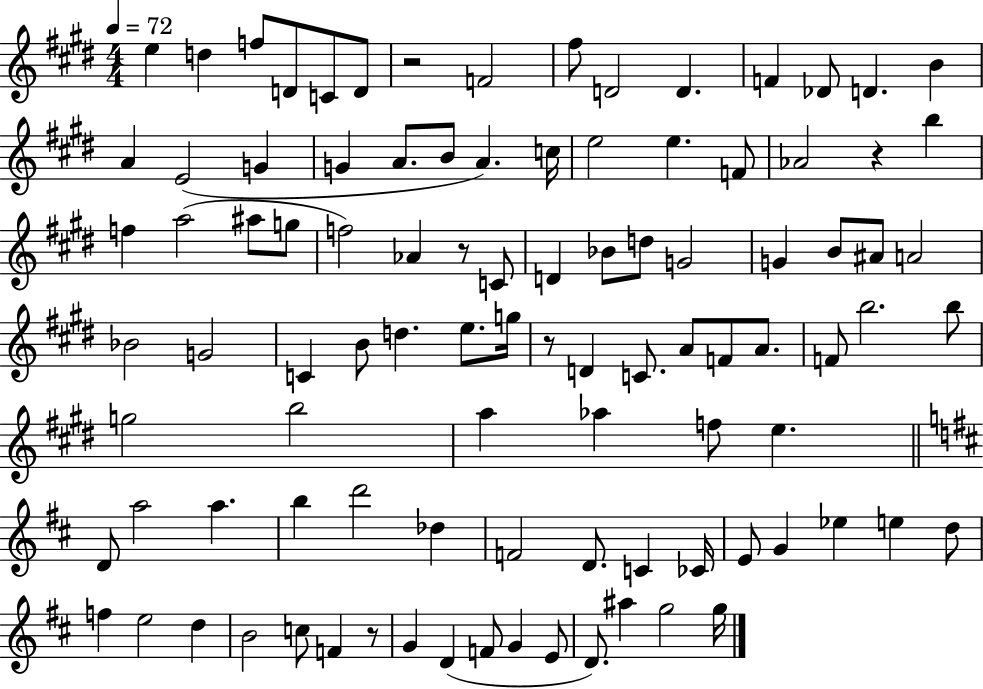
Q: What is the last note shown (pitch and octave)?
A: G5